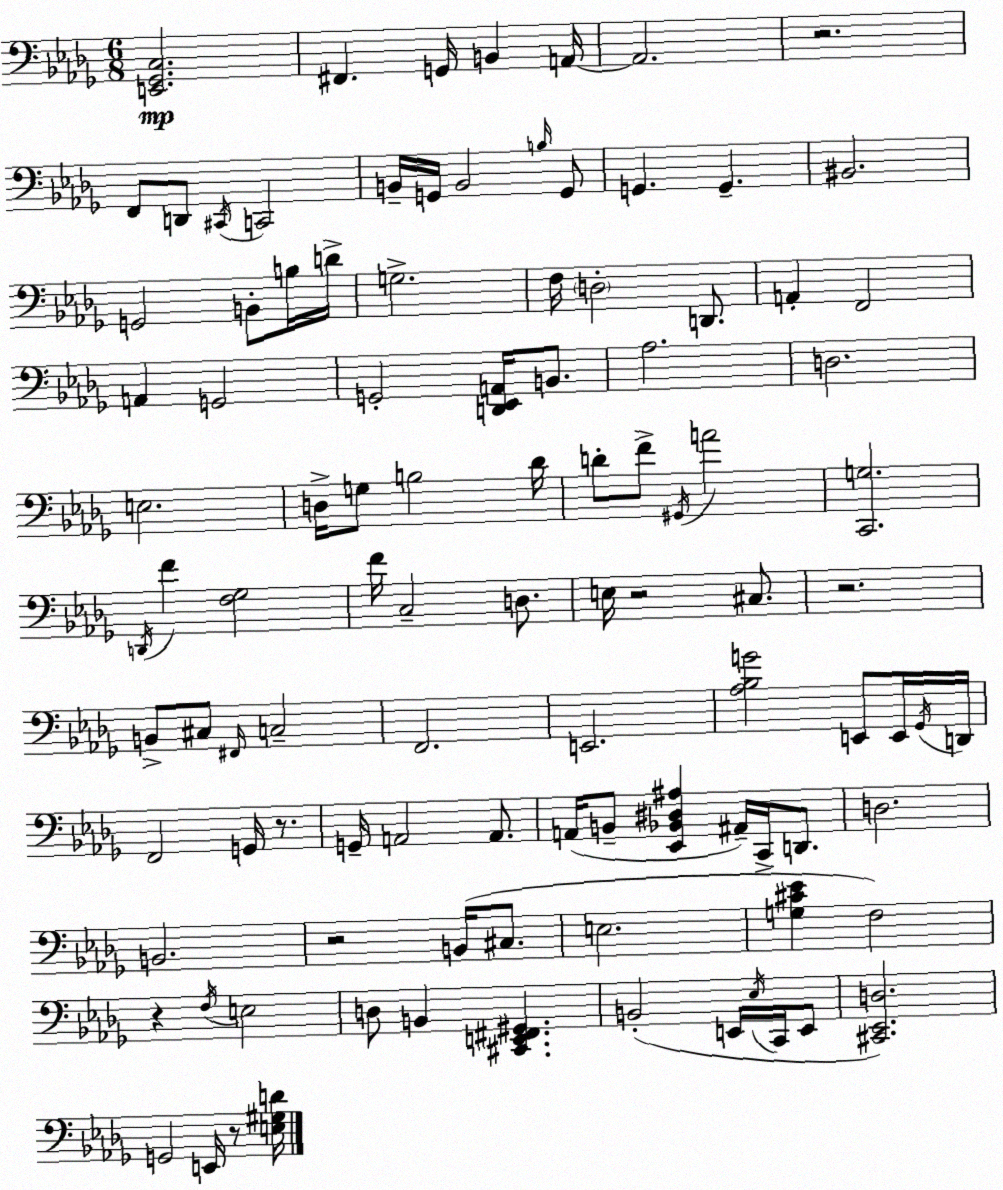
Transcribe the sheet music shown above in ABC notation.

X:1
T:
M:6/8
L:1/8
K:Bbm clef=bass
!mp![=E,,G,,C,]6 | ^F,,3 =G,,/2 =B,,2 =A,,/2- | =A,,6 | z6 |
F,, =D,, {/^C,,/2} =C,,4 | !tenuto!=B,,/2 =G,,/2 =B,,4 {=B,/2} =G,, | =G,,3 !tenuto!=G,,3 | ^B,,6 |
=G,,4 .=B,, =B,/2 !accent!=D/2 | !accent!=G,6 | F,/2 .=D,4 =D,,3/2 | .=A,,2 F,,4 |
=A,,2 =G,,4 | .=G,,4 [=D,,E,,=A,,]/2 =B,,3/2 | A,6 | =D,6 |
=E,6 | !accent!=D,/2 =G, =B,4 _D/2 | .=D !accent!F {/^G,,/2} =A4 | [C,,=G,]6 |
{/=D,,/2} F2 [F,G,]4 | F/2 !tenuto!C,4 =D,3/2 | =E,/2 z4 ^C,3/2 | z6 |
!accent!=B,, ^C, {^F,,/2} !tenuto!=C,4 | F,,6 | =E,,6 | [A,B,=G]4 =E,, =E,,/2 {/_G,,/2} =D,,/2 |
F,,4 =G,,/2 z3/2 | !tenuto!=G,,/2 =A,,4 =A,,3/2 | (=A,,/2 !tenuto!=B,, [E,,_B,,^D,^A,]2 !tenuto!^A,,/2) !accent!C,,/2 =D,,3/2 | =D,6 |
=B,,6 | z4 (=B,,/2 ^C,3/2 | =E,6 | [=G,^CE]2 F,4) |
z2 {/F,/2} =E,4 | =D, =B,,2 [^C,,=E,,^F,,^G,,]3 | (.=B,,4 =E,,/2 {/_E,/2} C,,/2 =E,, | [^C,,E,,=D,]6) |
=G,,4 =E,,/2 z [=E,^G,=D]/2 |]